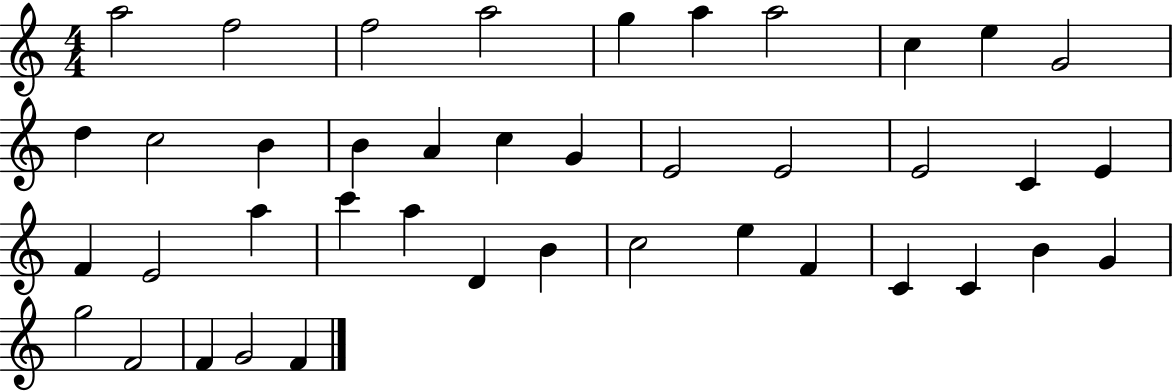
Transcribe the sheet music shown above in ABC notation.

X:1
T:
M:4/4
L:1/8
K:C
a4 f4 | f4 a4 | g2 a2 a4 | c2 e2 G4 |
d2 c4 B2 | B2 A2 c2 G2 | E4 E4 | E4 C2 E2 |
F2 E4 a2 | c'2 a2 D2 B2 | c4 e2 F2 | C2 C2 B2 G2 |
g4 F4 | F2 G4 F2 |]